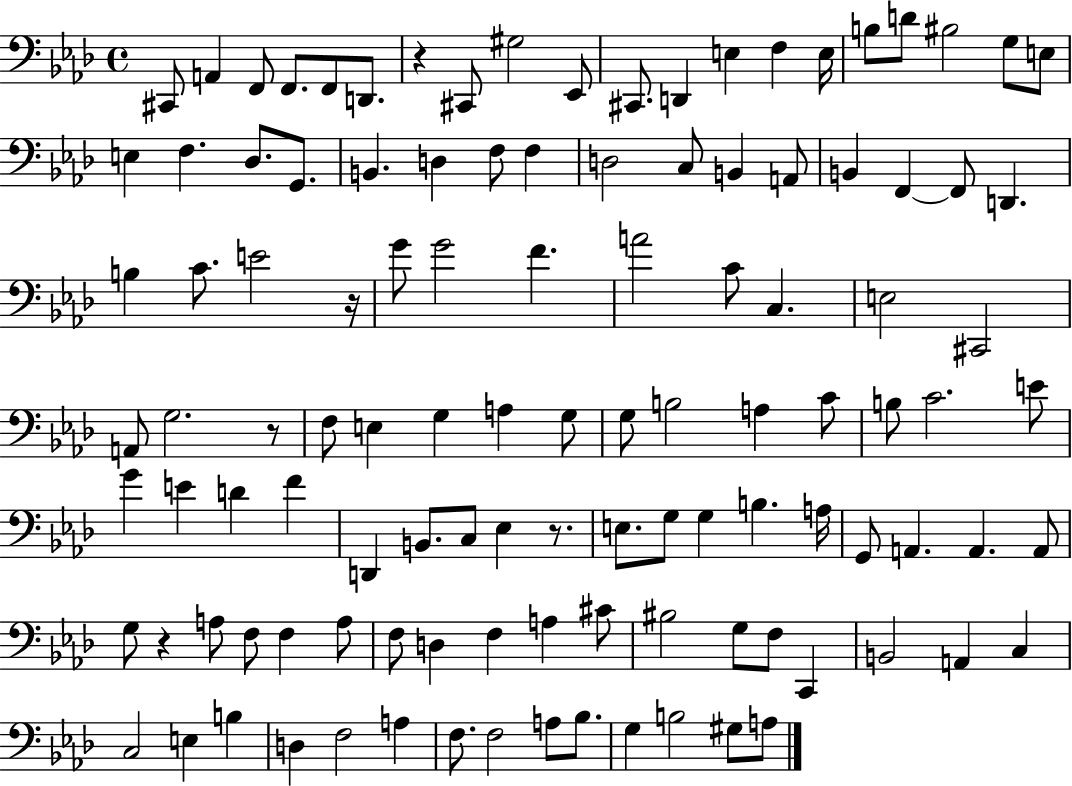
X:1
T:
M:C
L:1/8
K:Ab clef=bass
^C,, =A,,2 F,, F,,3/2 F,, =D,,3/2 | z2 ^C,, ^G,4 E,, | ^C,,3/2 =D,,2 =E,2 F,2 =E,/2 | =B, =D ^B,4 G, =E, |
=E,2 F,3 D,3/2 G,,3/2 | =B,,3 =D,2 F, F,2 | =D,4 C, =B,,2 =A,, | =B,,2 F,,2- F,, =D,,3 |
=B,2 C3/2 =E4 z/2 | G G4 F3 | =A4 C C,3 | =E,4 ^C,,4 |
=A,, G,6 z | F, =E,2 G,2 =A,2 G, | G, =B,4 =A,2 C | =B, C6 =E |
G2 =E2 =D2 F2 | =D,,2 =B,,3/2 C, E,2 z3/2 | =E,3/2 G, G,2 =B,3 =A,/2 | G,, =A,,3 =A,,3 =A,, |
G, z2 =A, F, F,2 =A, | F, =D,2 F,2 =A,2 ^C | ^B,4 G, F, C,,2 | =B,,4 =A,,2 C,2 |
C,4 =E,2 =B,2 | =D,2 F,4 =A,2 | F,3/2 F,4 =A, B,3/2 | G,2 =B,4 ^G, =A, |]